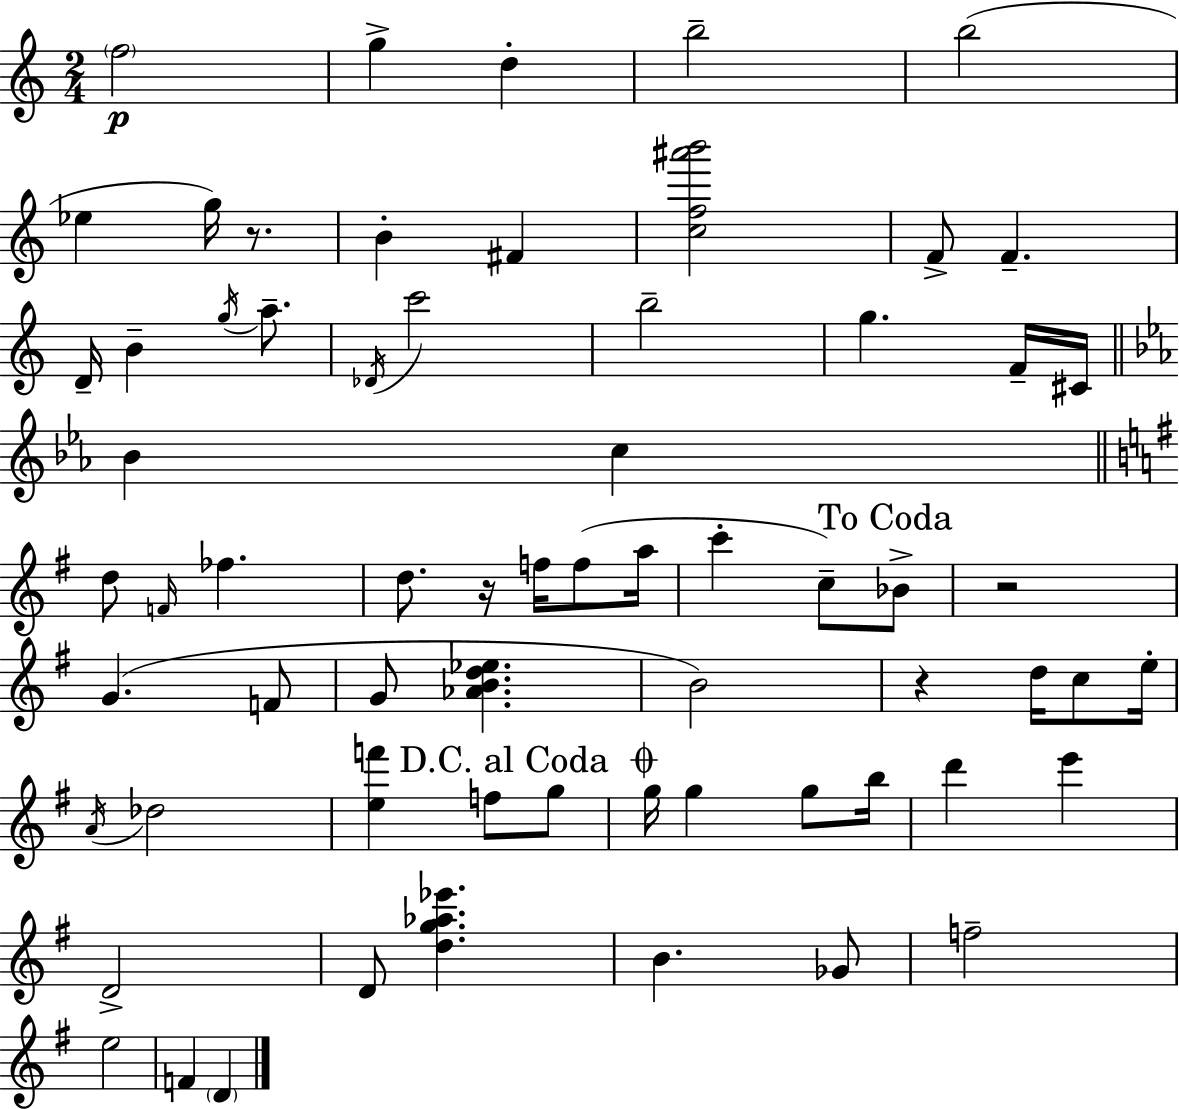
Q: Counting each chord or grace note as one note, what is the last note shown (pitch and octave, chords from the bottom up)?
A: D4